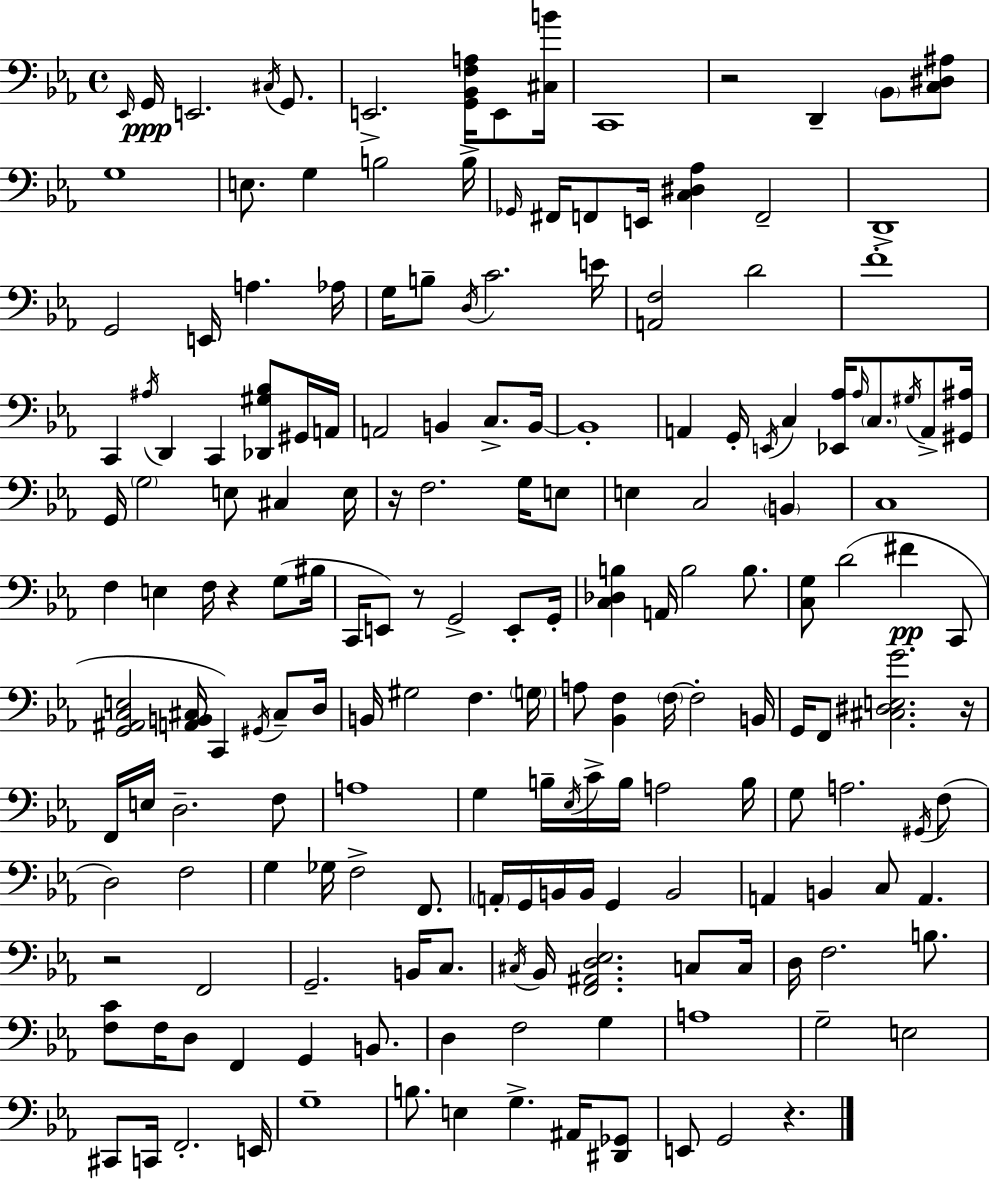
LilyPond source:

{
  \clef bass
  \time 4/4
  \defaultTimeSignature
  \key ees \major
  \grace { ees,16 }\ppp g,16 e,2. \acciaccatura { cis16 } g,8. | e,2.-> <g, bes, f a>16 e,8 <cis b'>16 | c,1 | r2 d,4-- \parenthesize bes,8 <c dis ais>8 | \break g1 | e8. g4 b2 b16-> | \grace { ges,16 } fis,16 f,8 e,16 <c dis aes>4 f,2-- | d,1-> | \break g,2 e,16 a4. aes16 | g16 b8-- \acciaccatura { d16 } c'2. e'16 | <a, f>2 d'2 | f'1-. | \break c,4 \acciaccatura { ais16 } d,4 c,4 <des, gis bes>8 gis,16 a,16 | a,2 b,4 c8.-> b,16~ | b,1-. | a,4 g,16-. \acciaccatura { e,16 } c4 <ees, aes>16 \grace { aes16 } \parenthesize c8. \acciaccatura { gis16 } a,8-> <gis, ais>16 | \break g,16 \parenthesize g2 e8 cis4 e16 | r16 f2. g16 e8 | e4 c2 \parenthesize b,4 | c1 | \break f4 e4 f16 r4 g8( bis16 | c,16 e,8) r8 g,2-> e,8-. g,16-. | <c des b>4 a,16 b2 b8. | <c g>8 d'2( fis'4\pp c,8 | \break <g, ais, c e>2 <a, b, cis>16 c,4) \acciaccatura { gis,16 } cis8-- d16 | b,16 gis2 f4. \parenthesize g16 | a8 <bes, f>4 \parenthesize f16~ f2-. b,16 | g,16 f,8 <cis dis e g'>2. r16 | \break f,16 e16 d2.-- f8 | a1 | g4 b16-- \acciaccatura { ees16 } c'16-> b16 a2 b16 | g8 a2. \acciaccatura { gis,16 }( f8 | \break d2) f2 | g4 ges16 f2-> f,8. | \parenthesize a,16-. g,16 b,16 b,16 g,4 b,2 | a,4 b,4 c8 a,4. | \break r2 f,2 | g,2.-- b,16 c8. | \acciaccatura { cis16 } bes,16 <f, ais, d ees>2. c8 c16 | d16 f2. b8. | \break <f c'>8 f16 d8 f,4 g,4 b,8. | d4 f2 g4 | a1 | g2-- e2 | \break cis,8 c,16 f,2.-. e,16 | g1-- | b8. e4 g4.-> ais,16 <dis, ges,>8 | e,8 g,2 r4. | \break \bar "|."
}